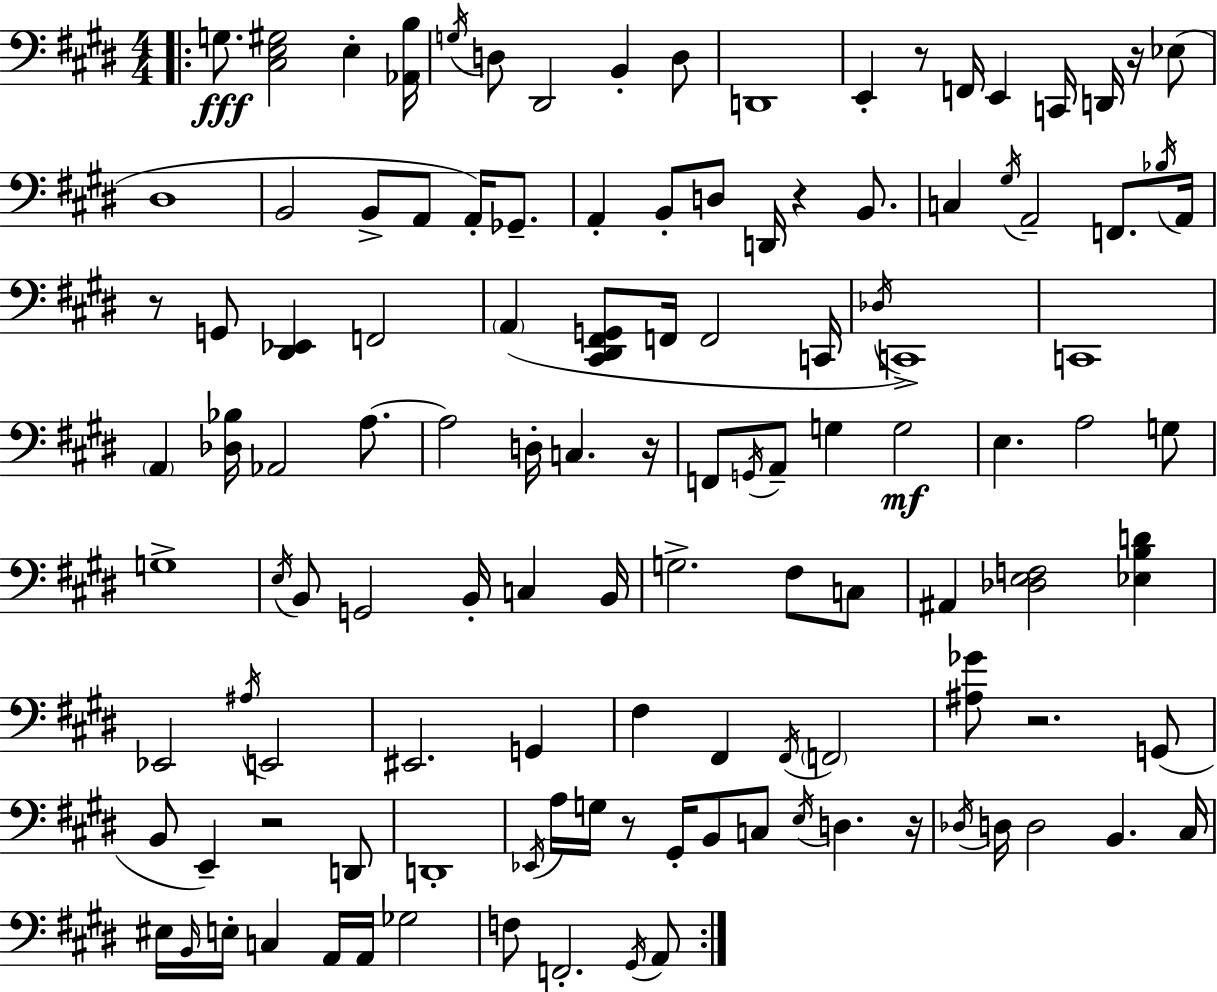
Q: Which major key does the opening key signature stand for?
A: E major